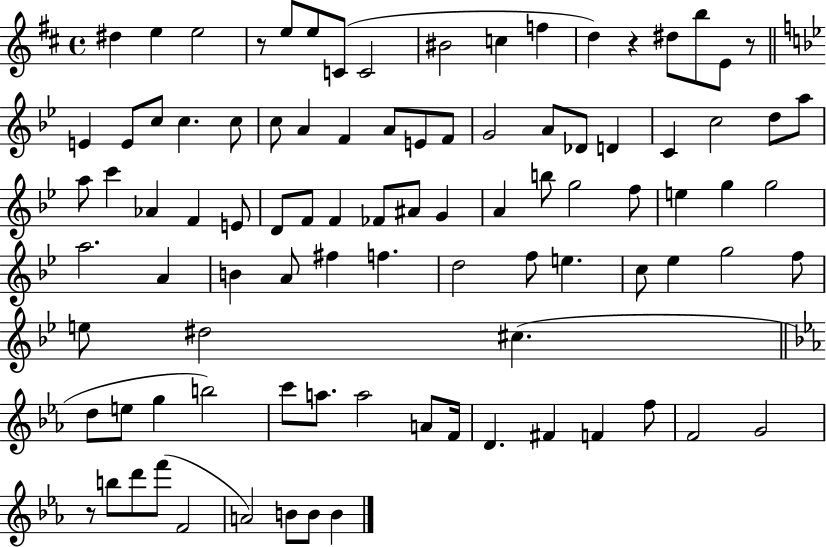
D#5/q E5/q E5/h R/e E5/e E5/e C4/e C4/h B#4/h C5/q F5/q D5/q R/q D#5/e B5/e E4/e R/e E4/q E4/e C5/e C5/q. C5/e C5/e A4/q F4/q A4/e E4/e F4/e G4/h A4/e Db4/e D4/q C4/q C5/h D5/e A5/e A5/e C6/q Ab4/q F4/q E4/e D4/e F4/e F4/q Fb4/e A#4/e G4/q A4/q B5/e G5/h F5/e E5/q G5/q G5/h A5/h. A4/q B4/q A4/e F#5/q F5/q. D5/h F5/e E5/q. C5/e Eb5/q G5/h F5/e E5/e D#5/h C#5/q. D5/e E5/e G5/q B5/h C6/e A5/e. A5/h A4/e F4/s D4/q. F#4/q F4/q F5/e F4/h G4/h R/e B5/e D6/e F6/e F4/h A4/h B4/e B4/e B4/q